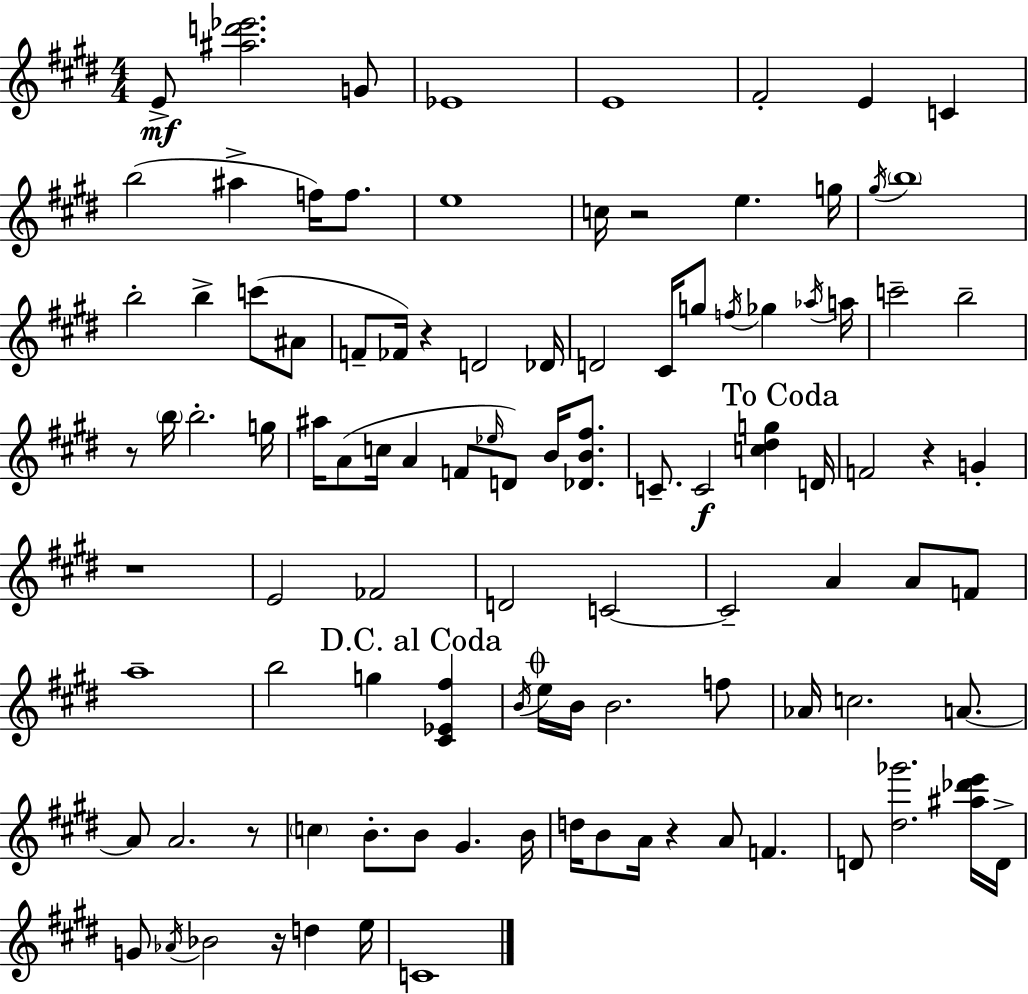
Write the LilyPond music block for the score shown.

{
  \clef treble
  \numericTimeSignature
  \time 4/4
  \key e \major
  e'8->\mf <ais'' d''' ees'''>2. g'8 | ees'1 | e'1 | fis'2-. e'4 c'4 | \break b''2( ais''4-> f''16) f''8. | e''1 | c''16 r2 e''4. g''16 | \acciaccatura { gis''16 } \parenthesize b''1 | \break b''2-. b''4-> c'''8( ais'8 | f'8-- fes'16) r4 d'2 des'16 | d'2 cis'16 g''8 \acciaccatura { f''16 } ges''4 \acciaccatura { aes''16 } a''16 | c'''2-- b''2-- | \break r8 \parenthesize b''16 b''2.-. g''16 | ais''16 a'8( c''16 a'4 f'8 \grace { ees''16 } d'8) b'16 <des' b' fis''>8. | c'8.-- c'2\f <c'' dis'' g''>4 d'16 | \once \override Score.RehearsalMark.break-visibility = #begin-of-line-invisible \once \override Score.RehearsalMark.self-alignment-X = #RIGHT \mark "To Coda" f'2 r4 g'4-. | \break r1 | e'2 fes'2 | d'2 c'2~ | c'2-- a'4 a'8 f'8 | \break a''1-- | b''2 g''4 <cis' ees' fis''>4 | \once \override Score.RehearsalMark.break-visibility = #begin-of-line-invisible \once \override Score.RehearsalMark.self-alignment-X = #RIGHT \mark "D.C. al Coda" \acciaccatura { b'16 } <>^\markup { \musicglyph "scripts.coda" } e''16 b'16 b'2. f''8 | aes'16 c''2. a'8.~ | \break a'8 a'2. r8 | \parenthesize c''4 b'8.-. b'8 gis'4. b'16 | d''16 b'8 a'16 r4 a'8 f'4. | d'8 <dis'' ges'''>2. <ais'' des''' e'''>16 d'16-> | \break g'8 \acciaccatura { aes'16 } bes'2 r16 d''4 e''16 | c'1 | \bar "|."
}